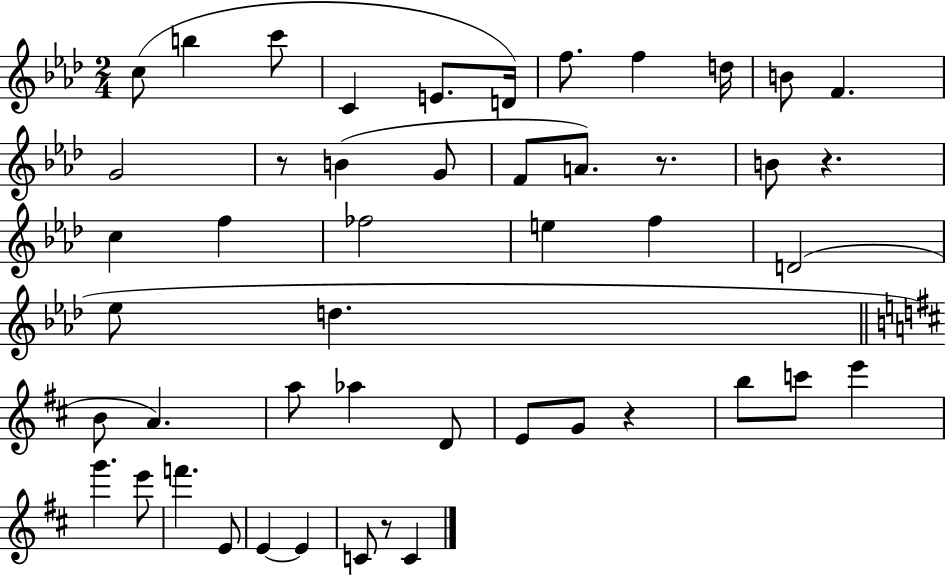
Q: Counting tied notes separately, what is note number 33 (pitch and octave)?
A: B5